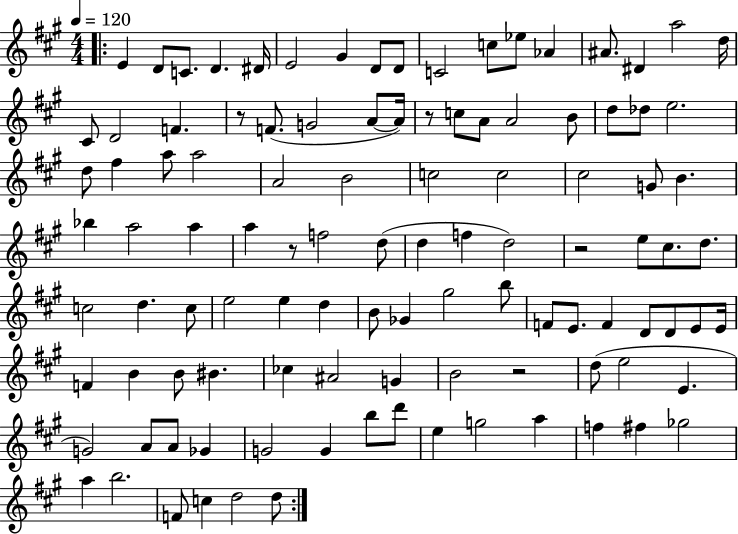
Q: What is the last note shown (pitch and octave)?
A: D5